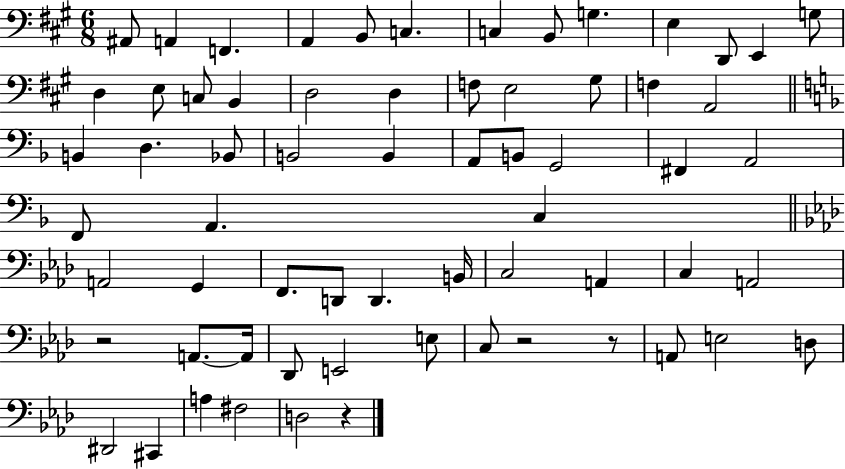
X:1
T:
M:6/8
L:1/8
K:A clef=bass
^A,, =A,,2 =F,,3 | A,,2 B,, =C,3 | =C,2 B,, =G,3 | E,2 D,, E,,2 =G, |
D,2 E, =C, B,,2 | D,4 D,2 | =F, E,4 G, | =F,2 A,,4 ||
K:F clef=bass
=B,,2 D,3 _B,, | =B,,4 =B,,2 | A,, =B,, G,,4 | ^F,,2 A,,4 |
F,, A,,3 C,2 ||
K:Ab clef=bass
=A,,4 G,,2 | F,,3/2 =D,, =D,,3 =B,,/2 | C,4 =A,,2 | C,2 =A,,4 |
z4 =A,,3/2- =A,,/2 | D,, =E,,4 =E, | C, z4 z | =A,, =E,4 =D, |
^D,,4 ^C,,2 | =A,2 ^F,4 | =D,4 z2 |]